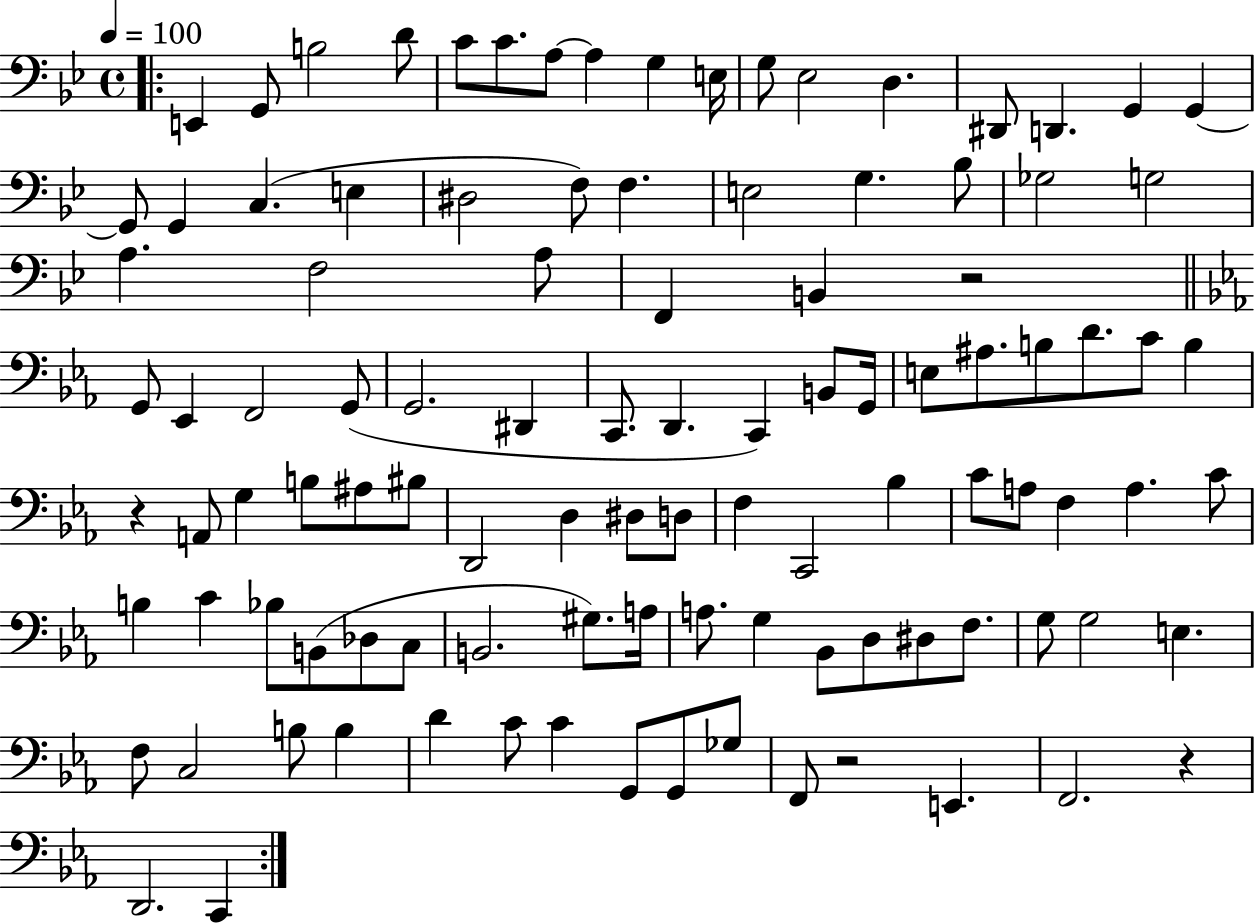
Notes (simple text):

E2/q G2/e B3/h D4/e C4/e C4/e. A3/e A3/q G3/q E3/s G3/e Eb3/h D3/q. D#2/e D2/q. G2/q G2/q G2/e G2/q C3/q. E3/q D#3/h F3/e F3/q. E3/h G3/q. Bb3/e Gb3/h G3/h A3/q. F3/h A3/e F2/q B2/q R/h G2/e Eb2/q F2/h G2/e G2/h. D#2/q C2/e. D2/q. C2/q B2/e G2/s E3/e A#3/e. B3/e D4/e. C4/e B3/q R/q A2/e G3/q B3/e A#3/e B#3/e D2/h D3/q D#3/e D3/e F3/q C2/h Bb3/q C4/e A3/e F3/q A3/q. C4/e B3/q C4/q Bb3/e B2/e Db3/e C3/e B2/h. G#3/e. A3/s A3/e. G3/q Bb2/e D3/e D#3/e F3/e. G3/e G3/h E3/q. F3/e C3/h B3/e B3/q D4/q C4/e C4/q G2/e G2/e Gb3/e F2/e R/h E2/q. F2/h. R/q D2/h. C2/q